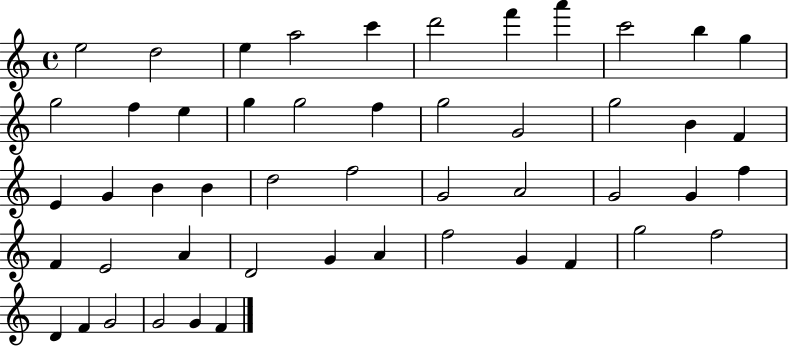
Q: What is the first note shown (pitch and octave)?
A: E5